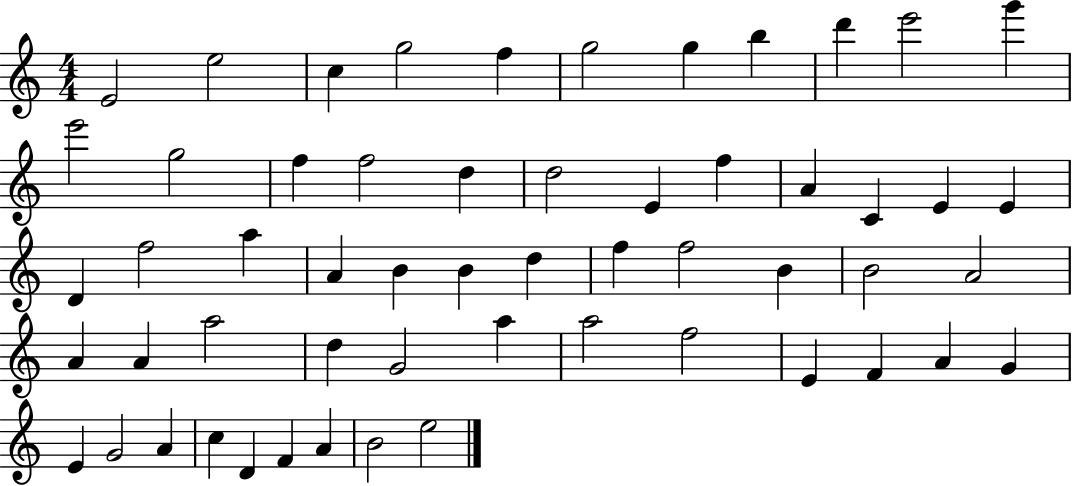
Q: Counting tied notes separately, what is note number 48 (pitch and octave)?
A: E4